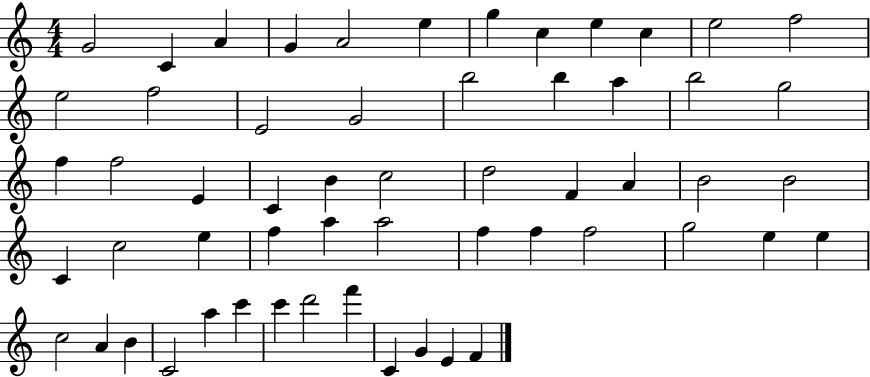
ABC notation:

X:1
T:
M:4/4
L:1/8
K:C
G4 C2 A2 | G2 A4 e2 | g2 c2 e2 c2 | e4 f4 |
e4 f4 | E4 G4 | b4 b2 a2 | b4 g4 |
f2 f4 E2 | C2 B2 c4 | d4 F2 A2 | B4 B4 |
C2 c4 e2 | f2 a2 a4 | f2 f2 f4 | g4 e2 e2 |
c4 A2 B2 | C4 a2 c'2 | c'2 d'4 f'2 | C2 G2 E2 F2 |]